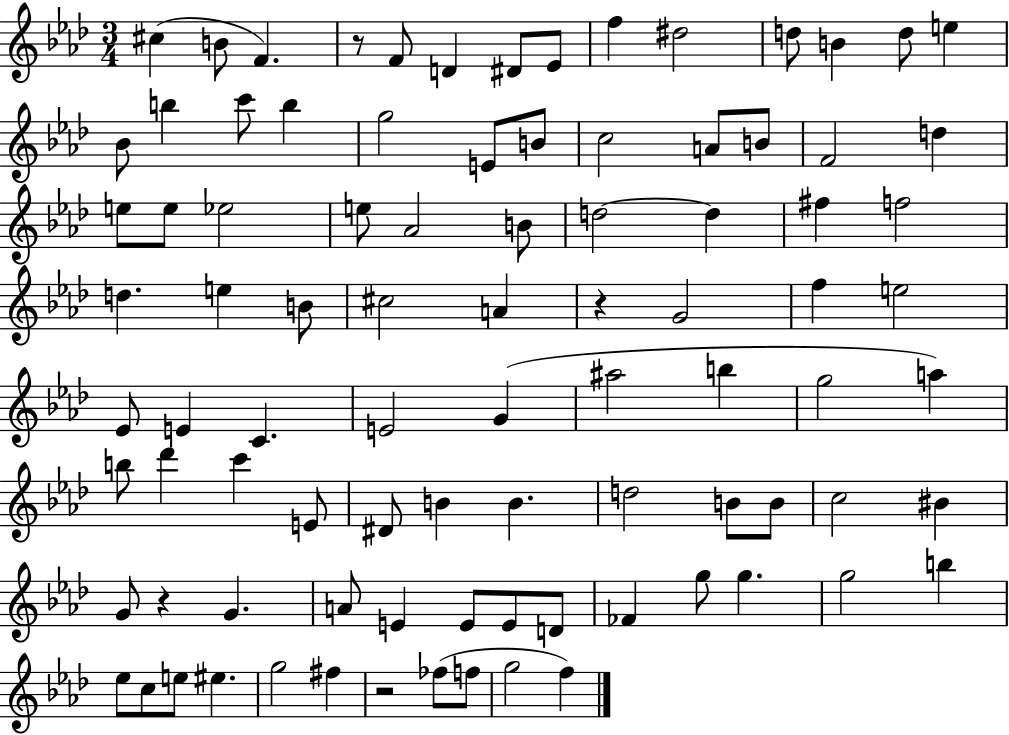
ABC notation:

X:1
T:
M:3/4
L:1/8
K:Ab
(^c2 =B F3) | z F =D2 ^D E | f2 ^d4 | =d =B2 =d =e2 |
B =b2 c' =b2 | g4 =E =B | c4 =A =B | F4 =d2 |
=e =e _e4 | =e A4 =B | =d4- =d2 | ^f2 =f4 |
=d3 =e2 =B | ^c4 =A2 | z2 G4 | f2 =e4 |
E =E2 C3 | =E4 (G2 | ^a4 =b2 | g4 =a2) |
=b d'2 c'2 =E | ^D =B2 =B3 | =d4 =B =B | c4 ^B2 |
G z2 G3 | =A =E2 =E =E =D | _F2 g g3 | g4 =b2 |
e c =e ^e3 | g4 ^f2 | z4 (_f =f | g4 f2) |]